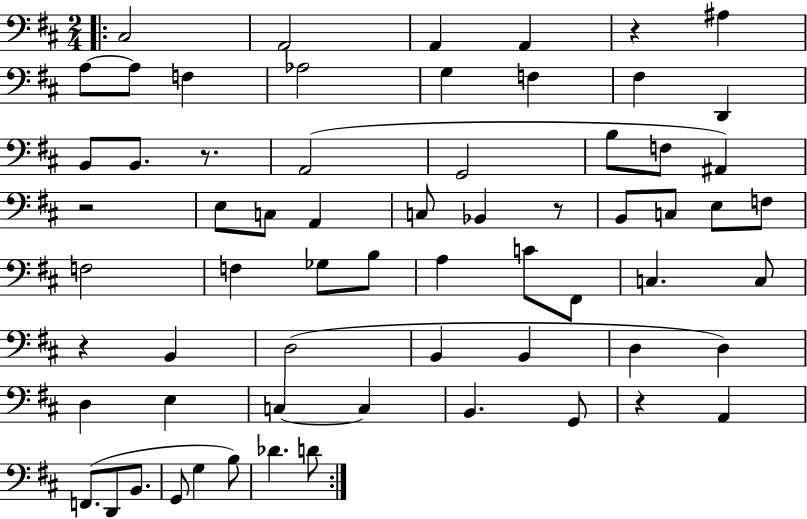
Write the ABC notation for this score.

X:1
T:
M:2/4
L:1/8
K:D clef=bass
|: C,4 | A,,4 | A,,2 A,,2 | z2 ^A,2 |
A,- A, =F,2 | _A,4 | G,2 =F,2 | F,2 D,,2 |
B,, B,,3/2 z3/2 | (A,,4 | G,,4 | B, =F, ^A,,2) |
z4 | E, =C, A,,2 | =C, _B,,2 z | B,, =C, E, =F, |
=F,4 | =F,2 _G, B, | A,2 =C F,, | =C,3 =C, |
z2 B,,2 | (D,4 | B,,2 B,,2 | D,2 D,2) |
D,2 E,2 | =C,2- =C,2 | B,,3 G,, | z2 A,,2 |
(=F,,3/2 D,, B,,3/2 | G,, G,2 B,) | _D3 =D :|